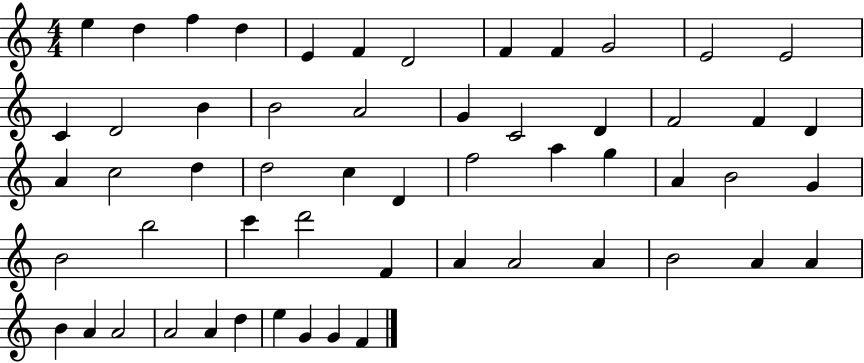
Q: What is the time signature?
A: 4/4